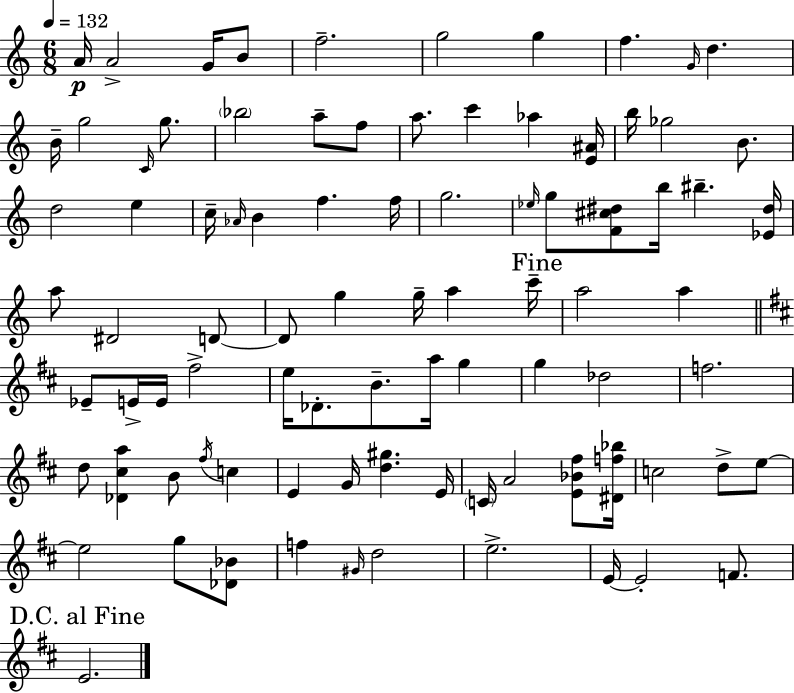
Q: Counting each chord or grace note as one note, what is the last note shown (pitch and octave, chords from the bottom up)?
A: E4